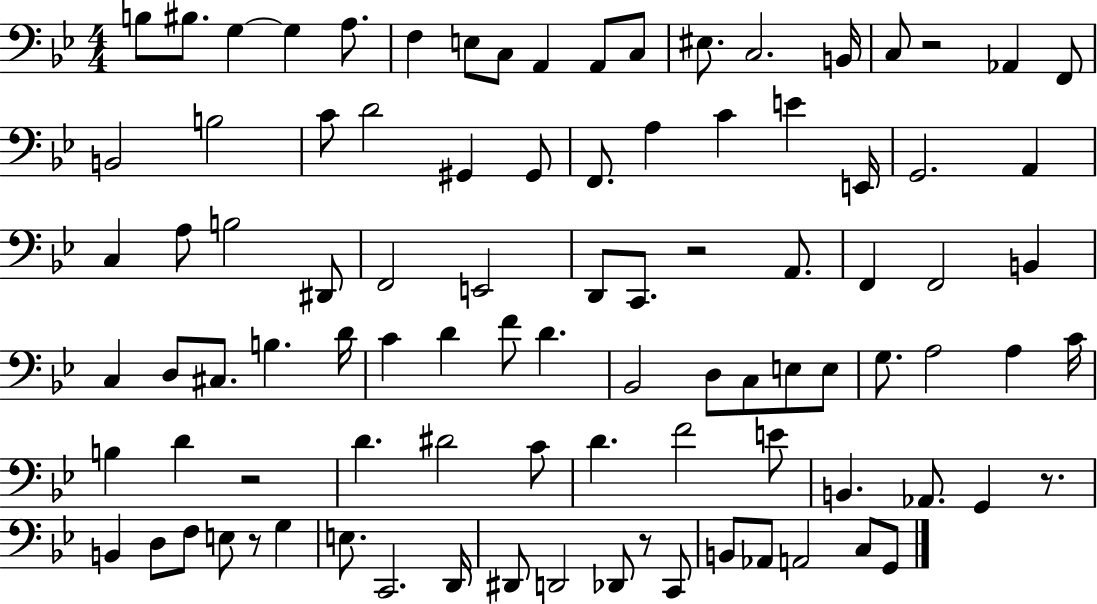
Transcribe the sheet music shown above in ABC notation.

X:1
T:
M:4/4
L:1/8
K:Bb clef=bass
=B, ^B,3/2 G,2- G,2 A,3/2 | F,2 =E, C, A,,2 A,, C, | ^E,3/2 C,6 =B,,/2 | C, z4 _A,,2 F,, |
=B,,4 =B,4 | C D4 ^G,,2 ^G,, | F,,3/2 A,2 C2 =E2 =E,,/2 | G,,6 A,,2 |
C,2 A, =B,4 ^D,, | F,,4 =E,,4 | D,, C,,3/2 z4 A,,3/2 | F,,2 F,,4 =B,,2 |
C,2 D, ^C,3/2 =B,3 D/2 | C2 D2 F D3 | B,,4 D, C, =E, =E, | G,3/2 A,4 A,2 C/2 |
=B,2 D2 z4 | D3 ^D4 C | D3 F4 =E | =B,,3 _A,,3/2 G,,2 z3/2 |
=B,,2 D, F, =E, z G,2 | =E,3/2 C,,6 D,,/2 | ^D,, =D,,4 _D,, z C,, | =B,, _A,, =A,,4 C, G,, |]